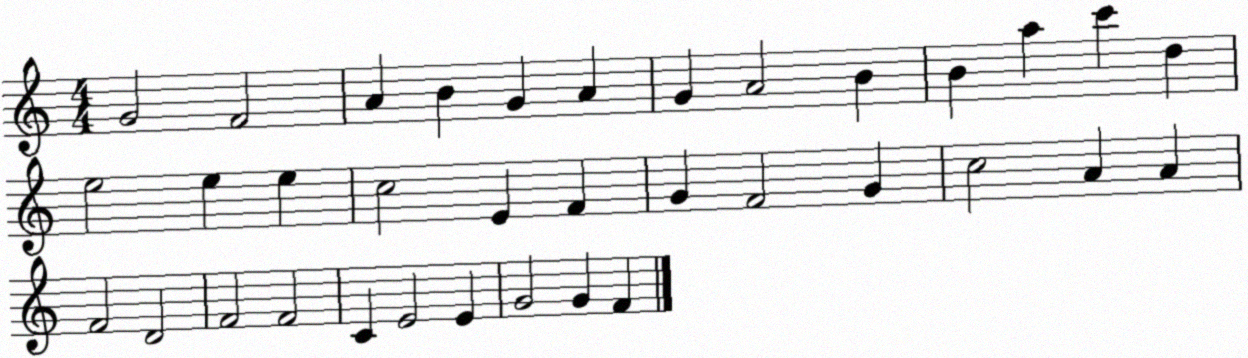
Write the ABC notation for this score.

X:1
T:
M:4/4
L:1/8
K:C
G4 F4 | A2 B2 G2 A2 | G2 A4 B2 | B2 a2 c'2 d2 |
e4 e2 e2 | c4 E2 F2 | G2 F4 G2 | c4 A2 A2 |
F4 D4 | F4 F4 | C2 E4 E2 | G4 G2 F2 |]